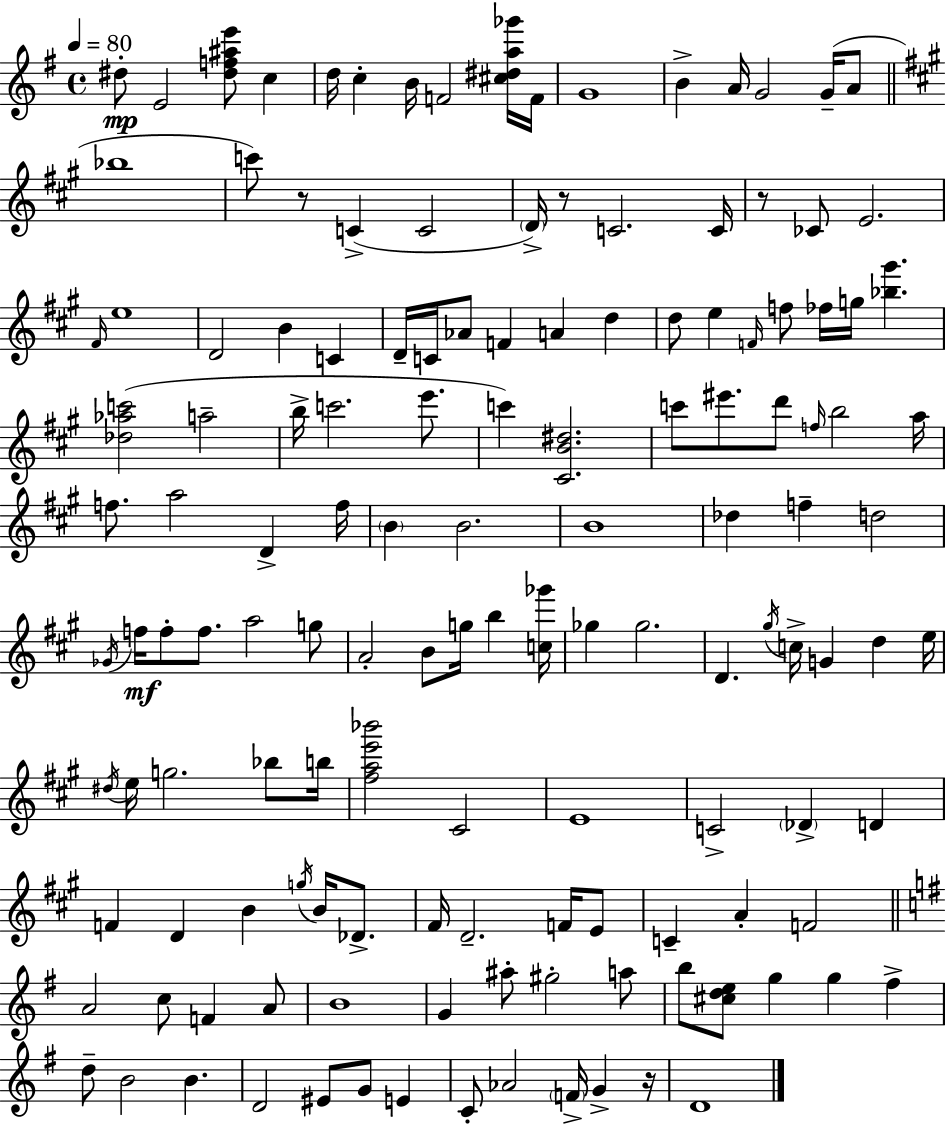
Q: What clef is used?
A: treble